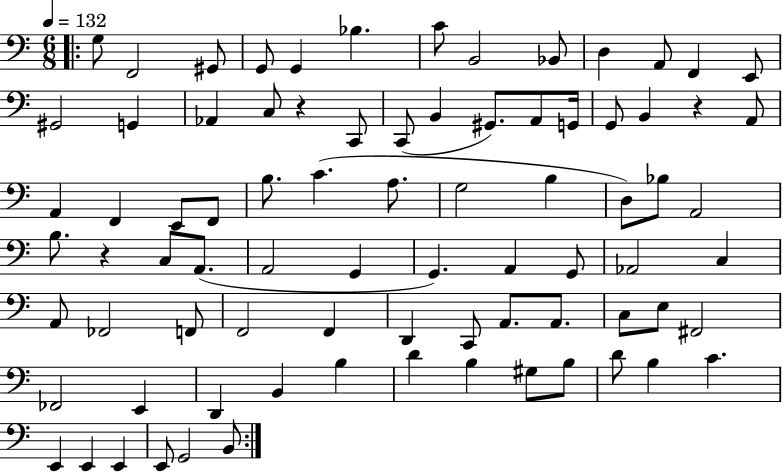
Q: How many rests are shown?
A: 3